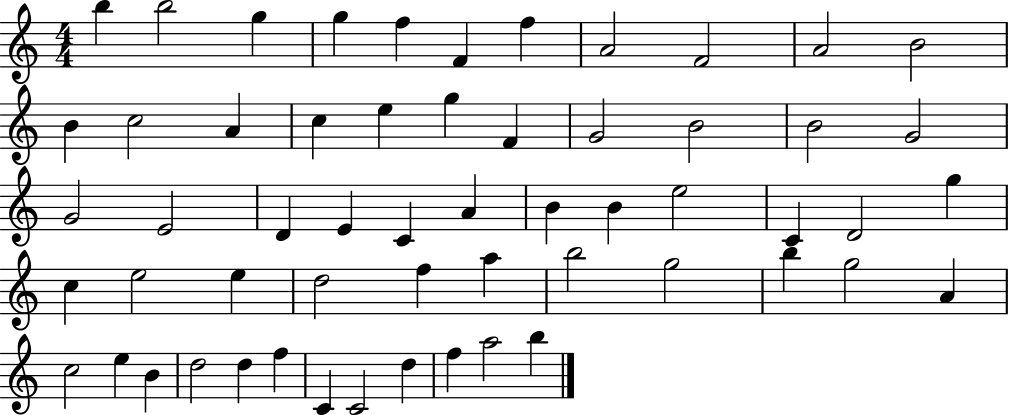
{
  \clef treble
  \numericTimeSignature
  \time 4/4
  \key c \major
  b''4 b''2 g''4 | g''4 f''4 f'4 f''4 | a'2 f'2 | a'2 b'2 | \break b'4 c''2 a'4 | c''4 e''4 g''4 f'4 | g'2 b'2 | b'2 g'2 | \break g'2 e'2 | d'4 e'4 c'4 a'4 | b'4 b'4 e''2 | c'4 d'2 g''4 | \break c''4 e''2 e''4 | d''2 f''4 a''4 | b''2 g''2 | b''4 g''2 a'4 | \break c''2 e''4 b'4 | d''2 d''4 f''4 | c'4 c'2 d''4 | f''4 a''2 b''4 | \break \bar "|."
}